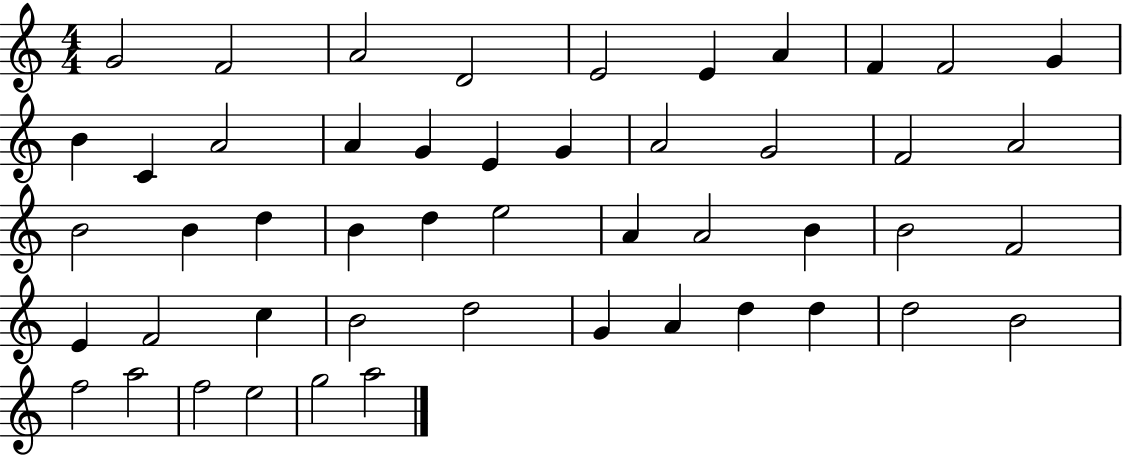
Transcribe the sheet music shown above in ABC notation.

X:1
T:
M:4/4
L:1/8
K:C
G4 F4 | A4 D4 | E4 E2 A2 | F2 F4 G2 |
B2 C2 A4 | A2 G2 E2 G2 | A4 G4 | F4 A4 |
B4 B2 d2 | B2 d2 e4 | A2 A4 B2 | B4 F4 |
E2 F4 c2 | B4 d4 | G2 A2 d2 d2 | d4 B4 |
f4 a4 | f4 e4 | g4 a4 |]